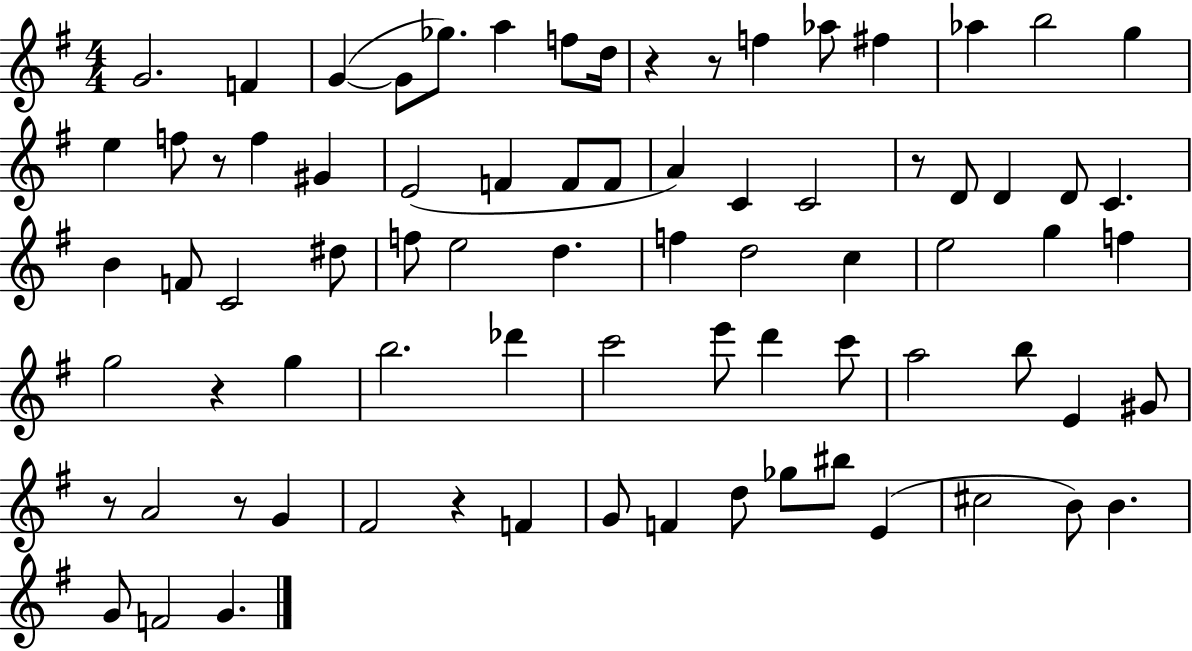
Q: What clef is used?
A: treble